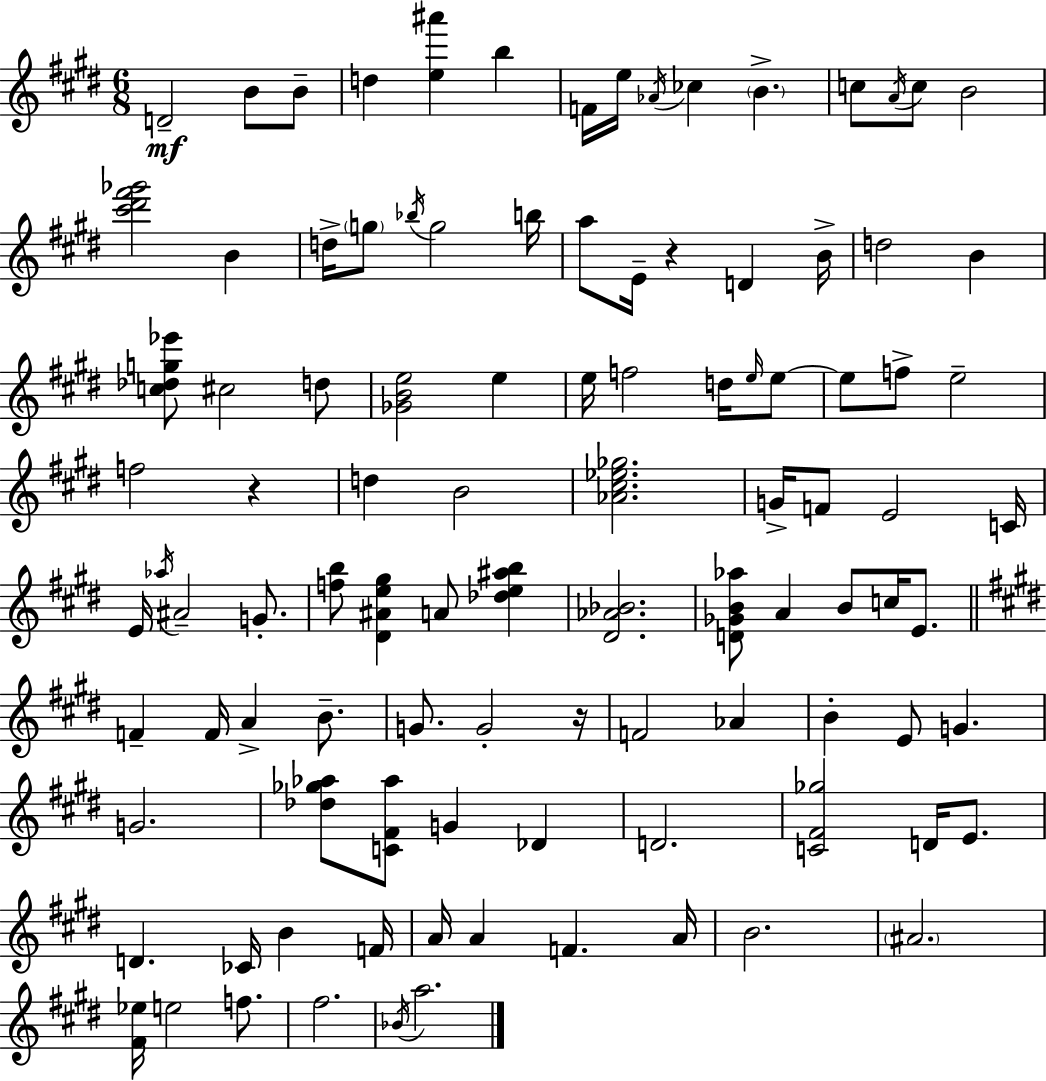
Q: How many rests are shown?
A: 3